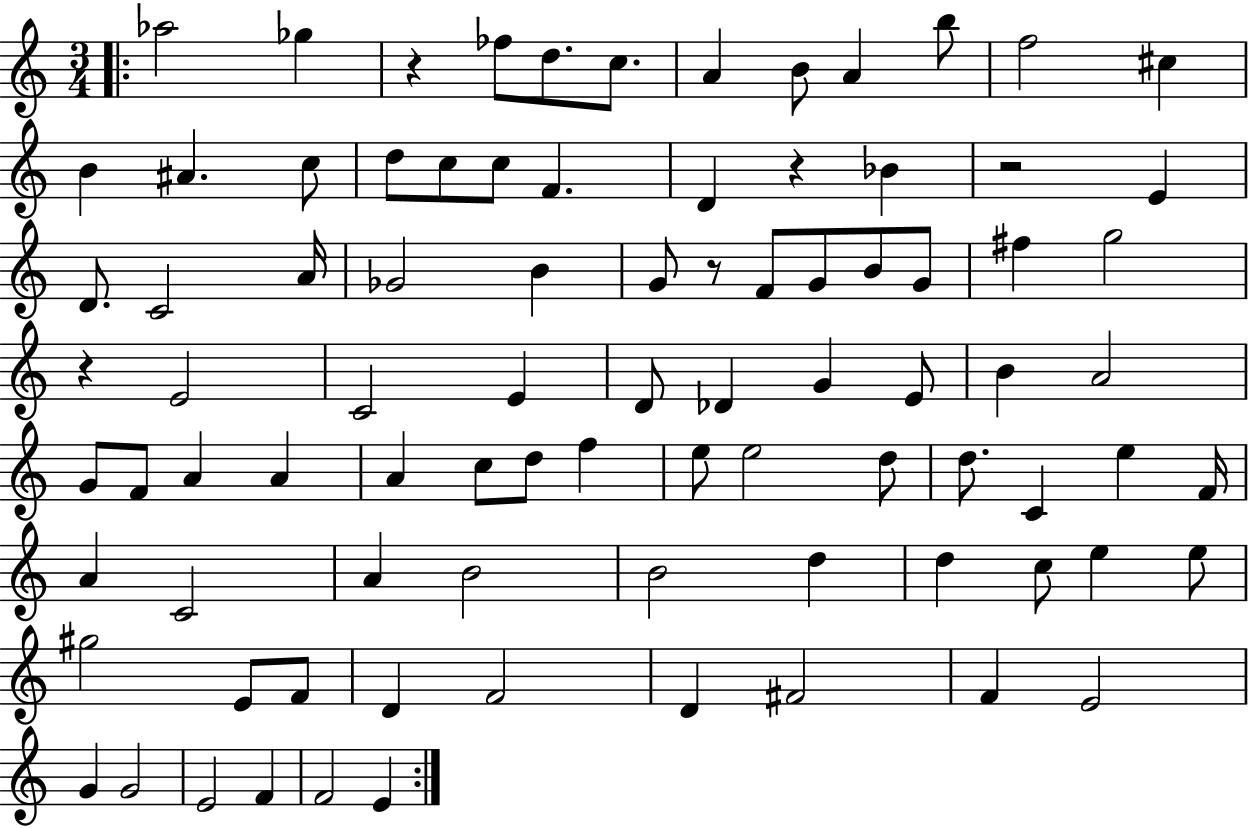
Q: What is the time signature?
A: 3/4